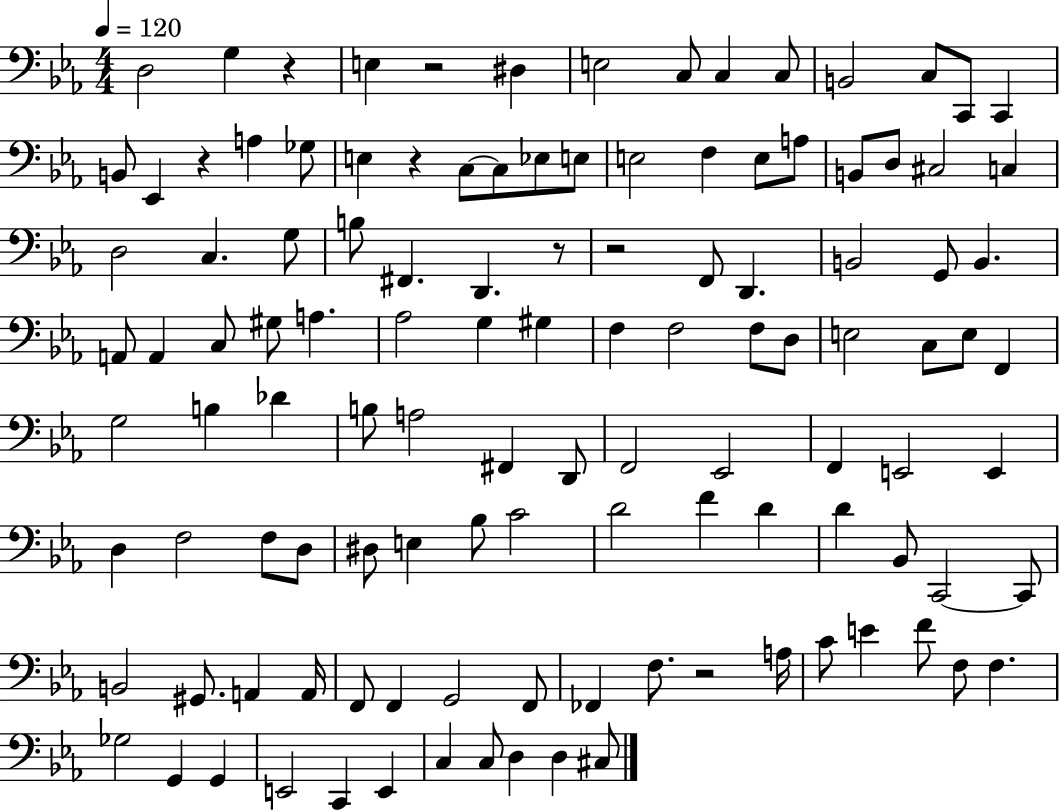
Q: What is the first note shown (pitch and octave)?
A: D3